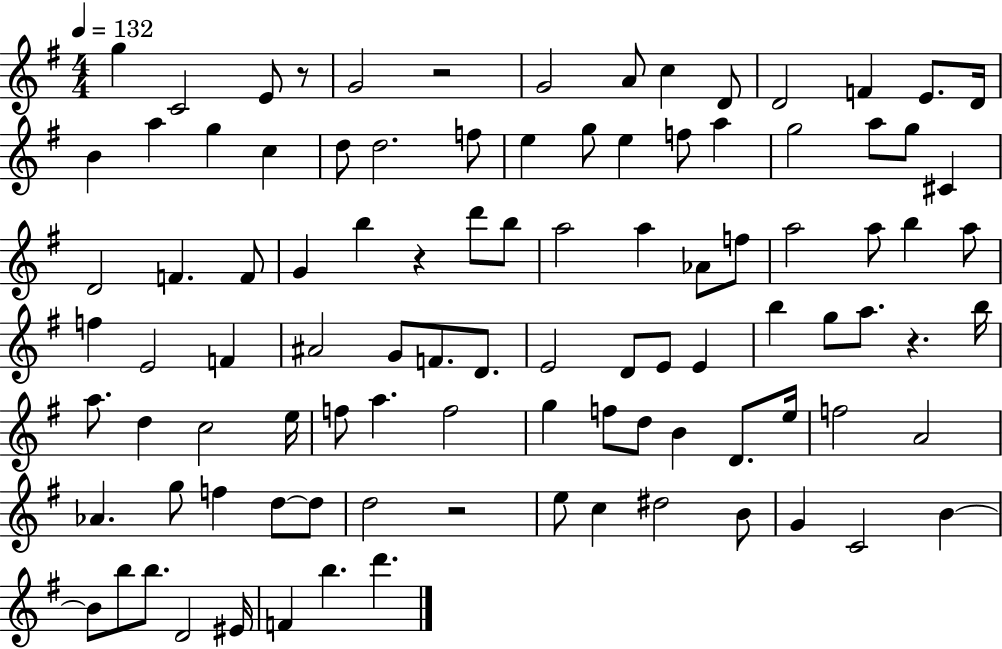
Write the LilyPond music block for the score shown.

{
  \clef treble
  \numericTimeSignature
  \time 4/4
  \key g \major
  \tempo 4 = 132
  g''4 c'2 e'8 r8 | g'2 r2 | g'2 a'8 c''4 d'8 | d'2 f'4 e'8. d'16 | \break b'4 a''4 g''4 c''4 | d''8 d''2. f''8 | e''4 g''8 e''4 f''8 a''4 | g''2 a''8 g''8 cis'4 | \break d'2 f'4. f'8 | g'4 b''4 r4 d'''8 b''8 | a''2 a''4 aes'8 f''8 | a''2 a''8 b''4 a''8 | \break f''4 e'2 f'4 | ais'2 g'8 f'8. d'8. | e'2 d'8 e'8 e'4 | b''4 g''8 a''8. r4. b''16 | \break a''8. d''4 c''2 e''16 | f''8 a''4. f''2 | g''4 f''8 d''8 b'4 d'8. e''16 | f''2 a'2 | \break aes'4. g''8 f''4 d''8~ d''8 | d''2 r2 | e''8 c''4 dis''2 b'8 | g'4 c'2 b'4~ | \break b'8 b''8 b''8. d'2 eis'16 | f'4 b''4. d'''4. | \bar "|."
}